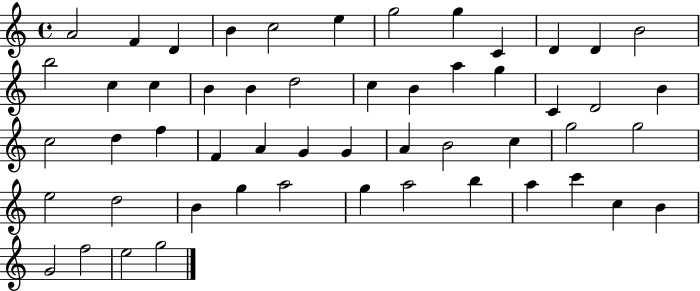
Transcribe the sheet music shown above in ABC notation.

X:1
T:
M:C
L:1/8
K:C
A4 F2 D2 | B2 c4 e2 | g4 g2 C2 | D2 D2 B4 |
b4 c2 c2 | B2 B2 d4 | c2 B2 a2 g2 | C2 D4 B2 |
c4 d2 f2 | F2 A2 G2 G2 | A2 B4 c2 | g4 g4 |
e4 d4 | B2 g2 a4 | g2 a4 b2 | a2 c'2 c2 B2 |
G4 f4 | e4 g4 |]